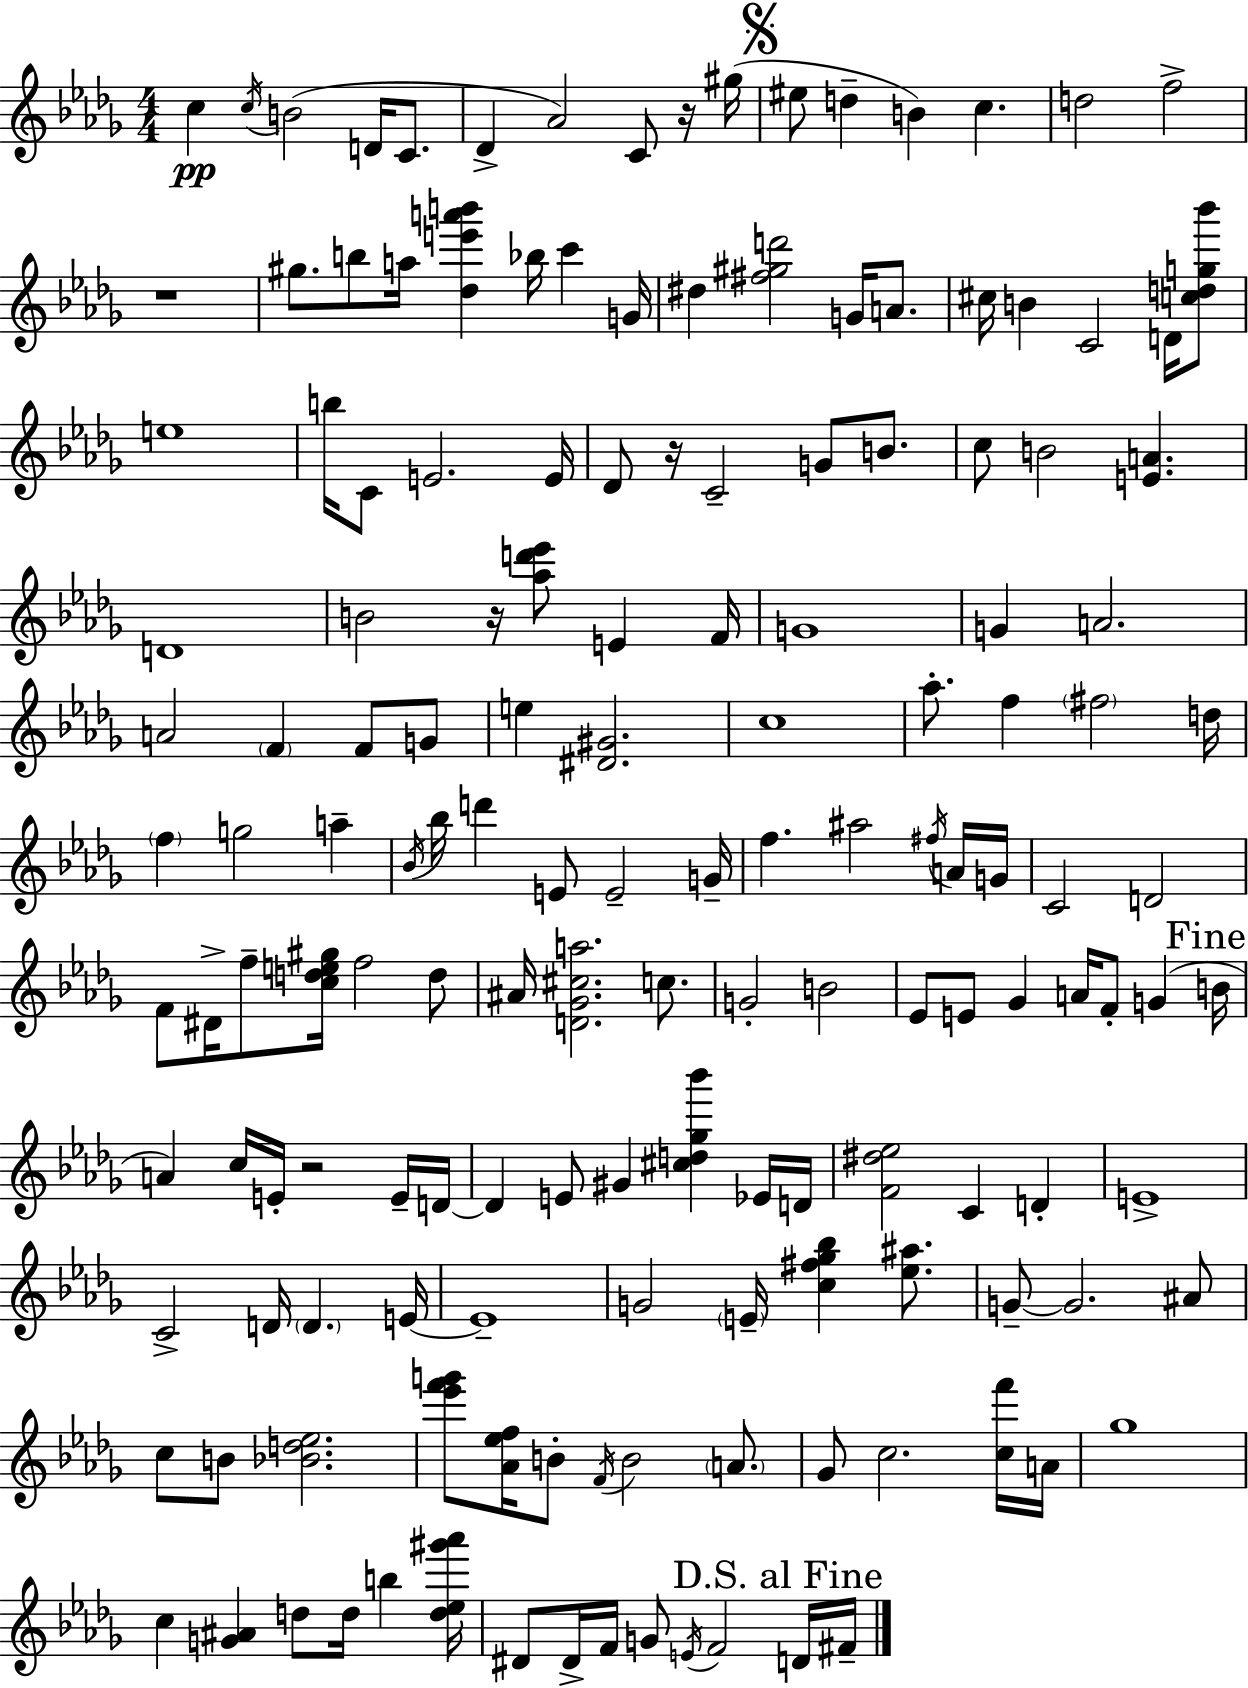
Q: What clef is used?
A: treble